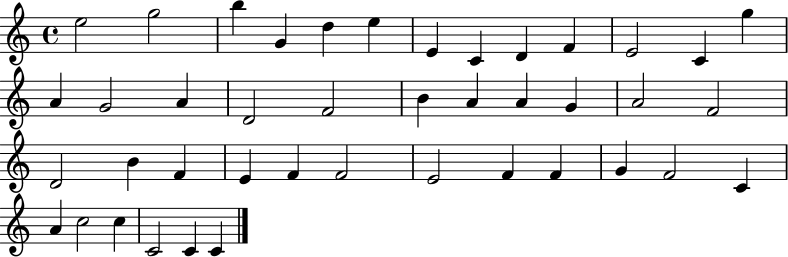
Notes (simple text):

E5/h G5/h B5/q G4/q D5/q E5/q E4/q C4/q D4/q F4/q E4/h C4/q G5/q A4/q G4/h A4/q D4/h F4/h B4/q A4/q A4/q G4/q A4/h F4/h D4/h B4/q F4/q E4/q F4/q F4/h E4/h F4/q F4/q G4/q F4/h C4/q A4/q C5/h C5/q C4/h C4/q C4/q